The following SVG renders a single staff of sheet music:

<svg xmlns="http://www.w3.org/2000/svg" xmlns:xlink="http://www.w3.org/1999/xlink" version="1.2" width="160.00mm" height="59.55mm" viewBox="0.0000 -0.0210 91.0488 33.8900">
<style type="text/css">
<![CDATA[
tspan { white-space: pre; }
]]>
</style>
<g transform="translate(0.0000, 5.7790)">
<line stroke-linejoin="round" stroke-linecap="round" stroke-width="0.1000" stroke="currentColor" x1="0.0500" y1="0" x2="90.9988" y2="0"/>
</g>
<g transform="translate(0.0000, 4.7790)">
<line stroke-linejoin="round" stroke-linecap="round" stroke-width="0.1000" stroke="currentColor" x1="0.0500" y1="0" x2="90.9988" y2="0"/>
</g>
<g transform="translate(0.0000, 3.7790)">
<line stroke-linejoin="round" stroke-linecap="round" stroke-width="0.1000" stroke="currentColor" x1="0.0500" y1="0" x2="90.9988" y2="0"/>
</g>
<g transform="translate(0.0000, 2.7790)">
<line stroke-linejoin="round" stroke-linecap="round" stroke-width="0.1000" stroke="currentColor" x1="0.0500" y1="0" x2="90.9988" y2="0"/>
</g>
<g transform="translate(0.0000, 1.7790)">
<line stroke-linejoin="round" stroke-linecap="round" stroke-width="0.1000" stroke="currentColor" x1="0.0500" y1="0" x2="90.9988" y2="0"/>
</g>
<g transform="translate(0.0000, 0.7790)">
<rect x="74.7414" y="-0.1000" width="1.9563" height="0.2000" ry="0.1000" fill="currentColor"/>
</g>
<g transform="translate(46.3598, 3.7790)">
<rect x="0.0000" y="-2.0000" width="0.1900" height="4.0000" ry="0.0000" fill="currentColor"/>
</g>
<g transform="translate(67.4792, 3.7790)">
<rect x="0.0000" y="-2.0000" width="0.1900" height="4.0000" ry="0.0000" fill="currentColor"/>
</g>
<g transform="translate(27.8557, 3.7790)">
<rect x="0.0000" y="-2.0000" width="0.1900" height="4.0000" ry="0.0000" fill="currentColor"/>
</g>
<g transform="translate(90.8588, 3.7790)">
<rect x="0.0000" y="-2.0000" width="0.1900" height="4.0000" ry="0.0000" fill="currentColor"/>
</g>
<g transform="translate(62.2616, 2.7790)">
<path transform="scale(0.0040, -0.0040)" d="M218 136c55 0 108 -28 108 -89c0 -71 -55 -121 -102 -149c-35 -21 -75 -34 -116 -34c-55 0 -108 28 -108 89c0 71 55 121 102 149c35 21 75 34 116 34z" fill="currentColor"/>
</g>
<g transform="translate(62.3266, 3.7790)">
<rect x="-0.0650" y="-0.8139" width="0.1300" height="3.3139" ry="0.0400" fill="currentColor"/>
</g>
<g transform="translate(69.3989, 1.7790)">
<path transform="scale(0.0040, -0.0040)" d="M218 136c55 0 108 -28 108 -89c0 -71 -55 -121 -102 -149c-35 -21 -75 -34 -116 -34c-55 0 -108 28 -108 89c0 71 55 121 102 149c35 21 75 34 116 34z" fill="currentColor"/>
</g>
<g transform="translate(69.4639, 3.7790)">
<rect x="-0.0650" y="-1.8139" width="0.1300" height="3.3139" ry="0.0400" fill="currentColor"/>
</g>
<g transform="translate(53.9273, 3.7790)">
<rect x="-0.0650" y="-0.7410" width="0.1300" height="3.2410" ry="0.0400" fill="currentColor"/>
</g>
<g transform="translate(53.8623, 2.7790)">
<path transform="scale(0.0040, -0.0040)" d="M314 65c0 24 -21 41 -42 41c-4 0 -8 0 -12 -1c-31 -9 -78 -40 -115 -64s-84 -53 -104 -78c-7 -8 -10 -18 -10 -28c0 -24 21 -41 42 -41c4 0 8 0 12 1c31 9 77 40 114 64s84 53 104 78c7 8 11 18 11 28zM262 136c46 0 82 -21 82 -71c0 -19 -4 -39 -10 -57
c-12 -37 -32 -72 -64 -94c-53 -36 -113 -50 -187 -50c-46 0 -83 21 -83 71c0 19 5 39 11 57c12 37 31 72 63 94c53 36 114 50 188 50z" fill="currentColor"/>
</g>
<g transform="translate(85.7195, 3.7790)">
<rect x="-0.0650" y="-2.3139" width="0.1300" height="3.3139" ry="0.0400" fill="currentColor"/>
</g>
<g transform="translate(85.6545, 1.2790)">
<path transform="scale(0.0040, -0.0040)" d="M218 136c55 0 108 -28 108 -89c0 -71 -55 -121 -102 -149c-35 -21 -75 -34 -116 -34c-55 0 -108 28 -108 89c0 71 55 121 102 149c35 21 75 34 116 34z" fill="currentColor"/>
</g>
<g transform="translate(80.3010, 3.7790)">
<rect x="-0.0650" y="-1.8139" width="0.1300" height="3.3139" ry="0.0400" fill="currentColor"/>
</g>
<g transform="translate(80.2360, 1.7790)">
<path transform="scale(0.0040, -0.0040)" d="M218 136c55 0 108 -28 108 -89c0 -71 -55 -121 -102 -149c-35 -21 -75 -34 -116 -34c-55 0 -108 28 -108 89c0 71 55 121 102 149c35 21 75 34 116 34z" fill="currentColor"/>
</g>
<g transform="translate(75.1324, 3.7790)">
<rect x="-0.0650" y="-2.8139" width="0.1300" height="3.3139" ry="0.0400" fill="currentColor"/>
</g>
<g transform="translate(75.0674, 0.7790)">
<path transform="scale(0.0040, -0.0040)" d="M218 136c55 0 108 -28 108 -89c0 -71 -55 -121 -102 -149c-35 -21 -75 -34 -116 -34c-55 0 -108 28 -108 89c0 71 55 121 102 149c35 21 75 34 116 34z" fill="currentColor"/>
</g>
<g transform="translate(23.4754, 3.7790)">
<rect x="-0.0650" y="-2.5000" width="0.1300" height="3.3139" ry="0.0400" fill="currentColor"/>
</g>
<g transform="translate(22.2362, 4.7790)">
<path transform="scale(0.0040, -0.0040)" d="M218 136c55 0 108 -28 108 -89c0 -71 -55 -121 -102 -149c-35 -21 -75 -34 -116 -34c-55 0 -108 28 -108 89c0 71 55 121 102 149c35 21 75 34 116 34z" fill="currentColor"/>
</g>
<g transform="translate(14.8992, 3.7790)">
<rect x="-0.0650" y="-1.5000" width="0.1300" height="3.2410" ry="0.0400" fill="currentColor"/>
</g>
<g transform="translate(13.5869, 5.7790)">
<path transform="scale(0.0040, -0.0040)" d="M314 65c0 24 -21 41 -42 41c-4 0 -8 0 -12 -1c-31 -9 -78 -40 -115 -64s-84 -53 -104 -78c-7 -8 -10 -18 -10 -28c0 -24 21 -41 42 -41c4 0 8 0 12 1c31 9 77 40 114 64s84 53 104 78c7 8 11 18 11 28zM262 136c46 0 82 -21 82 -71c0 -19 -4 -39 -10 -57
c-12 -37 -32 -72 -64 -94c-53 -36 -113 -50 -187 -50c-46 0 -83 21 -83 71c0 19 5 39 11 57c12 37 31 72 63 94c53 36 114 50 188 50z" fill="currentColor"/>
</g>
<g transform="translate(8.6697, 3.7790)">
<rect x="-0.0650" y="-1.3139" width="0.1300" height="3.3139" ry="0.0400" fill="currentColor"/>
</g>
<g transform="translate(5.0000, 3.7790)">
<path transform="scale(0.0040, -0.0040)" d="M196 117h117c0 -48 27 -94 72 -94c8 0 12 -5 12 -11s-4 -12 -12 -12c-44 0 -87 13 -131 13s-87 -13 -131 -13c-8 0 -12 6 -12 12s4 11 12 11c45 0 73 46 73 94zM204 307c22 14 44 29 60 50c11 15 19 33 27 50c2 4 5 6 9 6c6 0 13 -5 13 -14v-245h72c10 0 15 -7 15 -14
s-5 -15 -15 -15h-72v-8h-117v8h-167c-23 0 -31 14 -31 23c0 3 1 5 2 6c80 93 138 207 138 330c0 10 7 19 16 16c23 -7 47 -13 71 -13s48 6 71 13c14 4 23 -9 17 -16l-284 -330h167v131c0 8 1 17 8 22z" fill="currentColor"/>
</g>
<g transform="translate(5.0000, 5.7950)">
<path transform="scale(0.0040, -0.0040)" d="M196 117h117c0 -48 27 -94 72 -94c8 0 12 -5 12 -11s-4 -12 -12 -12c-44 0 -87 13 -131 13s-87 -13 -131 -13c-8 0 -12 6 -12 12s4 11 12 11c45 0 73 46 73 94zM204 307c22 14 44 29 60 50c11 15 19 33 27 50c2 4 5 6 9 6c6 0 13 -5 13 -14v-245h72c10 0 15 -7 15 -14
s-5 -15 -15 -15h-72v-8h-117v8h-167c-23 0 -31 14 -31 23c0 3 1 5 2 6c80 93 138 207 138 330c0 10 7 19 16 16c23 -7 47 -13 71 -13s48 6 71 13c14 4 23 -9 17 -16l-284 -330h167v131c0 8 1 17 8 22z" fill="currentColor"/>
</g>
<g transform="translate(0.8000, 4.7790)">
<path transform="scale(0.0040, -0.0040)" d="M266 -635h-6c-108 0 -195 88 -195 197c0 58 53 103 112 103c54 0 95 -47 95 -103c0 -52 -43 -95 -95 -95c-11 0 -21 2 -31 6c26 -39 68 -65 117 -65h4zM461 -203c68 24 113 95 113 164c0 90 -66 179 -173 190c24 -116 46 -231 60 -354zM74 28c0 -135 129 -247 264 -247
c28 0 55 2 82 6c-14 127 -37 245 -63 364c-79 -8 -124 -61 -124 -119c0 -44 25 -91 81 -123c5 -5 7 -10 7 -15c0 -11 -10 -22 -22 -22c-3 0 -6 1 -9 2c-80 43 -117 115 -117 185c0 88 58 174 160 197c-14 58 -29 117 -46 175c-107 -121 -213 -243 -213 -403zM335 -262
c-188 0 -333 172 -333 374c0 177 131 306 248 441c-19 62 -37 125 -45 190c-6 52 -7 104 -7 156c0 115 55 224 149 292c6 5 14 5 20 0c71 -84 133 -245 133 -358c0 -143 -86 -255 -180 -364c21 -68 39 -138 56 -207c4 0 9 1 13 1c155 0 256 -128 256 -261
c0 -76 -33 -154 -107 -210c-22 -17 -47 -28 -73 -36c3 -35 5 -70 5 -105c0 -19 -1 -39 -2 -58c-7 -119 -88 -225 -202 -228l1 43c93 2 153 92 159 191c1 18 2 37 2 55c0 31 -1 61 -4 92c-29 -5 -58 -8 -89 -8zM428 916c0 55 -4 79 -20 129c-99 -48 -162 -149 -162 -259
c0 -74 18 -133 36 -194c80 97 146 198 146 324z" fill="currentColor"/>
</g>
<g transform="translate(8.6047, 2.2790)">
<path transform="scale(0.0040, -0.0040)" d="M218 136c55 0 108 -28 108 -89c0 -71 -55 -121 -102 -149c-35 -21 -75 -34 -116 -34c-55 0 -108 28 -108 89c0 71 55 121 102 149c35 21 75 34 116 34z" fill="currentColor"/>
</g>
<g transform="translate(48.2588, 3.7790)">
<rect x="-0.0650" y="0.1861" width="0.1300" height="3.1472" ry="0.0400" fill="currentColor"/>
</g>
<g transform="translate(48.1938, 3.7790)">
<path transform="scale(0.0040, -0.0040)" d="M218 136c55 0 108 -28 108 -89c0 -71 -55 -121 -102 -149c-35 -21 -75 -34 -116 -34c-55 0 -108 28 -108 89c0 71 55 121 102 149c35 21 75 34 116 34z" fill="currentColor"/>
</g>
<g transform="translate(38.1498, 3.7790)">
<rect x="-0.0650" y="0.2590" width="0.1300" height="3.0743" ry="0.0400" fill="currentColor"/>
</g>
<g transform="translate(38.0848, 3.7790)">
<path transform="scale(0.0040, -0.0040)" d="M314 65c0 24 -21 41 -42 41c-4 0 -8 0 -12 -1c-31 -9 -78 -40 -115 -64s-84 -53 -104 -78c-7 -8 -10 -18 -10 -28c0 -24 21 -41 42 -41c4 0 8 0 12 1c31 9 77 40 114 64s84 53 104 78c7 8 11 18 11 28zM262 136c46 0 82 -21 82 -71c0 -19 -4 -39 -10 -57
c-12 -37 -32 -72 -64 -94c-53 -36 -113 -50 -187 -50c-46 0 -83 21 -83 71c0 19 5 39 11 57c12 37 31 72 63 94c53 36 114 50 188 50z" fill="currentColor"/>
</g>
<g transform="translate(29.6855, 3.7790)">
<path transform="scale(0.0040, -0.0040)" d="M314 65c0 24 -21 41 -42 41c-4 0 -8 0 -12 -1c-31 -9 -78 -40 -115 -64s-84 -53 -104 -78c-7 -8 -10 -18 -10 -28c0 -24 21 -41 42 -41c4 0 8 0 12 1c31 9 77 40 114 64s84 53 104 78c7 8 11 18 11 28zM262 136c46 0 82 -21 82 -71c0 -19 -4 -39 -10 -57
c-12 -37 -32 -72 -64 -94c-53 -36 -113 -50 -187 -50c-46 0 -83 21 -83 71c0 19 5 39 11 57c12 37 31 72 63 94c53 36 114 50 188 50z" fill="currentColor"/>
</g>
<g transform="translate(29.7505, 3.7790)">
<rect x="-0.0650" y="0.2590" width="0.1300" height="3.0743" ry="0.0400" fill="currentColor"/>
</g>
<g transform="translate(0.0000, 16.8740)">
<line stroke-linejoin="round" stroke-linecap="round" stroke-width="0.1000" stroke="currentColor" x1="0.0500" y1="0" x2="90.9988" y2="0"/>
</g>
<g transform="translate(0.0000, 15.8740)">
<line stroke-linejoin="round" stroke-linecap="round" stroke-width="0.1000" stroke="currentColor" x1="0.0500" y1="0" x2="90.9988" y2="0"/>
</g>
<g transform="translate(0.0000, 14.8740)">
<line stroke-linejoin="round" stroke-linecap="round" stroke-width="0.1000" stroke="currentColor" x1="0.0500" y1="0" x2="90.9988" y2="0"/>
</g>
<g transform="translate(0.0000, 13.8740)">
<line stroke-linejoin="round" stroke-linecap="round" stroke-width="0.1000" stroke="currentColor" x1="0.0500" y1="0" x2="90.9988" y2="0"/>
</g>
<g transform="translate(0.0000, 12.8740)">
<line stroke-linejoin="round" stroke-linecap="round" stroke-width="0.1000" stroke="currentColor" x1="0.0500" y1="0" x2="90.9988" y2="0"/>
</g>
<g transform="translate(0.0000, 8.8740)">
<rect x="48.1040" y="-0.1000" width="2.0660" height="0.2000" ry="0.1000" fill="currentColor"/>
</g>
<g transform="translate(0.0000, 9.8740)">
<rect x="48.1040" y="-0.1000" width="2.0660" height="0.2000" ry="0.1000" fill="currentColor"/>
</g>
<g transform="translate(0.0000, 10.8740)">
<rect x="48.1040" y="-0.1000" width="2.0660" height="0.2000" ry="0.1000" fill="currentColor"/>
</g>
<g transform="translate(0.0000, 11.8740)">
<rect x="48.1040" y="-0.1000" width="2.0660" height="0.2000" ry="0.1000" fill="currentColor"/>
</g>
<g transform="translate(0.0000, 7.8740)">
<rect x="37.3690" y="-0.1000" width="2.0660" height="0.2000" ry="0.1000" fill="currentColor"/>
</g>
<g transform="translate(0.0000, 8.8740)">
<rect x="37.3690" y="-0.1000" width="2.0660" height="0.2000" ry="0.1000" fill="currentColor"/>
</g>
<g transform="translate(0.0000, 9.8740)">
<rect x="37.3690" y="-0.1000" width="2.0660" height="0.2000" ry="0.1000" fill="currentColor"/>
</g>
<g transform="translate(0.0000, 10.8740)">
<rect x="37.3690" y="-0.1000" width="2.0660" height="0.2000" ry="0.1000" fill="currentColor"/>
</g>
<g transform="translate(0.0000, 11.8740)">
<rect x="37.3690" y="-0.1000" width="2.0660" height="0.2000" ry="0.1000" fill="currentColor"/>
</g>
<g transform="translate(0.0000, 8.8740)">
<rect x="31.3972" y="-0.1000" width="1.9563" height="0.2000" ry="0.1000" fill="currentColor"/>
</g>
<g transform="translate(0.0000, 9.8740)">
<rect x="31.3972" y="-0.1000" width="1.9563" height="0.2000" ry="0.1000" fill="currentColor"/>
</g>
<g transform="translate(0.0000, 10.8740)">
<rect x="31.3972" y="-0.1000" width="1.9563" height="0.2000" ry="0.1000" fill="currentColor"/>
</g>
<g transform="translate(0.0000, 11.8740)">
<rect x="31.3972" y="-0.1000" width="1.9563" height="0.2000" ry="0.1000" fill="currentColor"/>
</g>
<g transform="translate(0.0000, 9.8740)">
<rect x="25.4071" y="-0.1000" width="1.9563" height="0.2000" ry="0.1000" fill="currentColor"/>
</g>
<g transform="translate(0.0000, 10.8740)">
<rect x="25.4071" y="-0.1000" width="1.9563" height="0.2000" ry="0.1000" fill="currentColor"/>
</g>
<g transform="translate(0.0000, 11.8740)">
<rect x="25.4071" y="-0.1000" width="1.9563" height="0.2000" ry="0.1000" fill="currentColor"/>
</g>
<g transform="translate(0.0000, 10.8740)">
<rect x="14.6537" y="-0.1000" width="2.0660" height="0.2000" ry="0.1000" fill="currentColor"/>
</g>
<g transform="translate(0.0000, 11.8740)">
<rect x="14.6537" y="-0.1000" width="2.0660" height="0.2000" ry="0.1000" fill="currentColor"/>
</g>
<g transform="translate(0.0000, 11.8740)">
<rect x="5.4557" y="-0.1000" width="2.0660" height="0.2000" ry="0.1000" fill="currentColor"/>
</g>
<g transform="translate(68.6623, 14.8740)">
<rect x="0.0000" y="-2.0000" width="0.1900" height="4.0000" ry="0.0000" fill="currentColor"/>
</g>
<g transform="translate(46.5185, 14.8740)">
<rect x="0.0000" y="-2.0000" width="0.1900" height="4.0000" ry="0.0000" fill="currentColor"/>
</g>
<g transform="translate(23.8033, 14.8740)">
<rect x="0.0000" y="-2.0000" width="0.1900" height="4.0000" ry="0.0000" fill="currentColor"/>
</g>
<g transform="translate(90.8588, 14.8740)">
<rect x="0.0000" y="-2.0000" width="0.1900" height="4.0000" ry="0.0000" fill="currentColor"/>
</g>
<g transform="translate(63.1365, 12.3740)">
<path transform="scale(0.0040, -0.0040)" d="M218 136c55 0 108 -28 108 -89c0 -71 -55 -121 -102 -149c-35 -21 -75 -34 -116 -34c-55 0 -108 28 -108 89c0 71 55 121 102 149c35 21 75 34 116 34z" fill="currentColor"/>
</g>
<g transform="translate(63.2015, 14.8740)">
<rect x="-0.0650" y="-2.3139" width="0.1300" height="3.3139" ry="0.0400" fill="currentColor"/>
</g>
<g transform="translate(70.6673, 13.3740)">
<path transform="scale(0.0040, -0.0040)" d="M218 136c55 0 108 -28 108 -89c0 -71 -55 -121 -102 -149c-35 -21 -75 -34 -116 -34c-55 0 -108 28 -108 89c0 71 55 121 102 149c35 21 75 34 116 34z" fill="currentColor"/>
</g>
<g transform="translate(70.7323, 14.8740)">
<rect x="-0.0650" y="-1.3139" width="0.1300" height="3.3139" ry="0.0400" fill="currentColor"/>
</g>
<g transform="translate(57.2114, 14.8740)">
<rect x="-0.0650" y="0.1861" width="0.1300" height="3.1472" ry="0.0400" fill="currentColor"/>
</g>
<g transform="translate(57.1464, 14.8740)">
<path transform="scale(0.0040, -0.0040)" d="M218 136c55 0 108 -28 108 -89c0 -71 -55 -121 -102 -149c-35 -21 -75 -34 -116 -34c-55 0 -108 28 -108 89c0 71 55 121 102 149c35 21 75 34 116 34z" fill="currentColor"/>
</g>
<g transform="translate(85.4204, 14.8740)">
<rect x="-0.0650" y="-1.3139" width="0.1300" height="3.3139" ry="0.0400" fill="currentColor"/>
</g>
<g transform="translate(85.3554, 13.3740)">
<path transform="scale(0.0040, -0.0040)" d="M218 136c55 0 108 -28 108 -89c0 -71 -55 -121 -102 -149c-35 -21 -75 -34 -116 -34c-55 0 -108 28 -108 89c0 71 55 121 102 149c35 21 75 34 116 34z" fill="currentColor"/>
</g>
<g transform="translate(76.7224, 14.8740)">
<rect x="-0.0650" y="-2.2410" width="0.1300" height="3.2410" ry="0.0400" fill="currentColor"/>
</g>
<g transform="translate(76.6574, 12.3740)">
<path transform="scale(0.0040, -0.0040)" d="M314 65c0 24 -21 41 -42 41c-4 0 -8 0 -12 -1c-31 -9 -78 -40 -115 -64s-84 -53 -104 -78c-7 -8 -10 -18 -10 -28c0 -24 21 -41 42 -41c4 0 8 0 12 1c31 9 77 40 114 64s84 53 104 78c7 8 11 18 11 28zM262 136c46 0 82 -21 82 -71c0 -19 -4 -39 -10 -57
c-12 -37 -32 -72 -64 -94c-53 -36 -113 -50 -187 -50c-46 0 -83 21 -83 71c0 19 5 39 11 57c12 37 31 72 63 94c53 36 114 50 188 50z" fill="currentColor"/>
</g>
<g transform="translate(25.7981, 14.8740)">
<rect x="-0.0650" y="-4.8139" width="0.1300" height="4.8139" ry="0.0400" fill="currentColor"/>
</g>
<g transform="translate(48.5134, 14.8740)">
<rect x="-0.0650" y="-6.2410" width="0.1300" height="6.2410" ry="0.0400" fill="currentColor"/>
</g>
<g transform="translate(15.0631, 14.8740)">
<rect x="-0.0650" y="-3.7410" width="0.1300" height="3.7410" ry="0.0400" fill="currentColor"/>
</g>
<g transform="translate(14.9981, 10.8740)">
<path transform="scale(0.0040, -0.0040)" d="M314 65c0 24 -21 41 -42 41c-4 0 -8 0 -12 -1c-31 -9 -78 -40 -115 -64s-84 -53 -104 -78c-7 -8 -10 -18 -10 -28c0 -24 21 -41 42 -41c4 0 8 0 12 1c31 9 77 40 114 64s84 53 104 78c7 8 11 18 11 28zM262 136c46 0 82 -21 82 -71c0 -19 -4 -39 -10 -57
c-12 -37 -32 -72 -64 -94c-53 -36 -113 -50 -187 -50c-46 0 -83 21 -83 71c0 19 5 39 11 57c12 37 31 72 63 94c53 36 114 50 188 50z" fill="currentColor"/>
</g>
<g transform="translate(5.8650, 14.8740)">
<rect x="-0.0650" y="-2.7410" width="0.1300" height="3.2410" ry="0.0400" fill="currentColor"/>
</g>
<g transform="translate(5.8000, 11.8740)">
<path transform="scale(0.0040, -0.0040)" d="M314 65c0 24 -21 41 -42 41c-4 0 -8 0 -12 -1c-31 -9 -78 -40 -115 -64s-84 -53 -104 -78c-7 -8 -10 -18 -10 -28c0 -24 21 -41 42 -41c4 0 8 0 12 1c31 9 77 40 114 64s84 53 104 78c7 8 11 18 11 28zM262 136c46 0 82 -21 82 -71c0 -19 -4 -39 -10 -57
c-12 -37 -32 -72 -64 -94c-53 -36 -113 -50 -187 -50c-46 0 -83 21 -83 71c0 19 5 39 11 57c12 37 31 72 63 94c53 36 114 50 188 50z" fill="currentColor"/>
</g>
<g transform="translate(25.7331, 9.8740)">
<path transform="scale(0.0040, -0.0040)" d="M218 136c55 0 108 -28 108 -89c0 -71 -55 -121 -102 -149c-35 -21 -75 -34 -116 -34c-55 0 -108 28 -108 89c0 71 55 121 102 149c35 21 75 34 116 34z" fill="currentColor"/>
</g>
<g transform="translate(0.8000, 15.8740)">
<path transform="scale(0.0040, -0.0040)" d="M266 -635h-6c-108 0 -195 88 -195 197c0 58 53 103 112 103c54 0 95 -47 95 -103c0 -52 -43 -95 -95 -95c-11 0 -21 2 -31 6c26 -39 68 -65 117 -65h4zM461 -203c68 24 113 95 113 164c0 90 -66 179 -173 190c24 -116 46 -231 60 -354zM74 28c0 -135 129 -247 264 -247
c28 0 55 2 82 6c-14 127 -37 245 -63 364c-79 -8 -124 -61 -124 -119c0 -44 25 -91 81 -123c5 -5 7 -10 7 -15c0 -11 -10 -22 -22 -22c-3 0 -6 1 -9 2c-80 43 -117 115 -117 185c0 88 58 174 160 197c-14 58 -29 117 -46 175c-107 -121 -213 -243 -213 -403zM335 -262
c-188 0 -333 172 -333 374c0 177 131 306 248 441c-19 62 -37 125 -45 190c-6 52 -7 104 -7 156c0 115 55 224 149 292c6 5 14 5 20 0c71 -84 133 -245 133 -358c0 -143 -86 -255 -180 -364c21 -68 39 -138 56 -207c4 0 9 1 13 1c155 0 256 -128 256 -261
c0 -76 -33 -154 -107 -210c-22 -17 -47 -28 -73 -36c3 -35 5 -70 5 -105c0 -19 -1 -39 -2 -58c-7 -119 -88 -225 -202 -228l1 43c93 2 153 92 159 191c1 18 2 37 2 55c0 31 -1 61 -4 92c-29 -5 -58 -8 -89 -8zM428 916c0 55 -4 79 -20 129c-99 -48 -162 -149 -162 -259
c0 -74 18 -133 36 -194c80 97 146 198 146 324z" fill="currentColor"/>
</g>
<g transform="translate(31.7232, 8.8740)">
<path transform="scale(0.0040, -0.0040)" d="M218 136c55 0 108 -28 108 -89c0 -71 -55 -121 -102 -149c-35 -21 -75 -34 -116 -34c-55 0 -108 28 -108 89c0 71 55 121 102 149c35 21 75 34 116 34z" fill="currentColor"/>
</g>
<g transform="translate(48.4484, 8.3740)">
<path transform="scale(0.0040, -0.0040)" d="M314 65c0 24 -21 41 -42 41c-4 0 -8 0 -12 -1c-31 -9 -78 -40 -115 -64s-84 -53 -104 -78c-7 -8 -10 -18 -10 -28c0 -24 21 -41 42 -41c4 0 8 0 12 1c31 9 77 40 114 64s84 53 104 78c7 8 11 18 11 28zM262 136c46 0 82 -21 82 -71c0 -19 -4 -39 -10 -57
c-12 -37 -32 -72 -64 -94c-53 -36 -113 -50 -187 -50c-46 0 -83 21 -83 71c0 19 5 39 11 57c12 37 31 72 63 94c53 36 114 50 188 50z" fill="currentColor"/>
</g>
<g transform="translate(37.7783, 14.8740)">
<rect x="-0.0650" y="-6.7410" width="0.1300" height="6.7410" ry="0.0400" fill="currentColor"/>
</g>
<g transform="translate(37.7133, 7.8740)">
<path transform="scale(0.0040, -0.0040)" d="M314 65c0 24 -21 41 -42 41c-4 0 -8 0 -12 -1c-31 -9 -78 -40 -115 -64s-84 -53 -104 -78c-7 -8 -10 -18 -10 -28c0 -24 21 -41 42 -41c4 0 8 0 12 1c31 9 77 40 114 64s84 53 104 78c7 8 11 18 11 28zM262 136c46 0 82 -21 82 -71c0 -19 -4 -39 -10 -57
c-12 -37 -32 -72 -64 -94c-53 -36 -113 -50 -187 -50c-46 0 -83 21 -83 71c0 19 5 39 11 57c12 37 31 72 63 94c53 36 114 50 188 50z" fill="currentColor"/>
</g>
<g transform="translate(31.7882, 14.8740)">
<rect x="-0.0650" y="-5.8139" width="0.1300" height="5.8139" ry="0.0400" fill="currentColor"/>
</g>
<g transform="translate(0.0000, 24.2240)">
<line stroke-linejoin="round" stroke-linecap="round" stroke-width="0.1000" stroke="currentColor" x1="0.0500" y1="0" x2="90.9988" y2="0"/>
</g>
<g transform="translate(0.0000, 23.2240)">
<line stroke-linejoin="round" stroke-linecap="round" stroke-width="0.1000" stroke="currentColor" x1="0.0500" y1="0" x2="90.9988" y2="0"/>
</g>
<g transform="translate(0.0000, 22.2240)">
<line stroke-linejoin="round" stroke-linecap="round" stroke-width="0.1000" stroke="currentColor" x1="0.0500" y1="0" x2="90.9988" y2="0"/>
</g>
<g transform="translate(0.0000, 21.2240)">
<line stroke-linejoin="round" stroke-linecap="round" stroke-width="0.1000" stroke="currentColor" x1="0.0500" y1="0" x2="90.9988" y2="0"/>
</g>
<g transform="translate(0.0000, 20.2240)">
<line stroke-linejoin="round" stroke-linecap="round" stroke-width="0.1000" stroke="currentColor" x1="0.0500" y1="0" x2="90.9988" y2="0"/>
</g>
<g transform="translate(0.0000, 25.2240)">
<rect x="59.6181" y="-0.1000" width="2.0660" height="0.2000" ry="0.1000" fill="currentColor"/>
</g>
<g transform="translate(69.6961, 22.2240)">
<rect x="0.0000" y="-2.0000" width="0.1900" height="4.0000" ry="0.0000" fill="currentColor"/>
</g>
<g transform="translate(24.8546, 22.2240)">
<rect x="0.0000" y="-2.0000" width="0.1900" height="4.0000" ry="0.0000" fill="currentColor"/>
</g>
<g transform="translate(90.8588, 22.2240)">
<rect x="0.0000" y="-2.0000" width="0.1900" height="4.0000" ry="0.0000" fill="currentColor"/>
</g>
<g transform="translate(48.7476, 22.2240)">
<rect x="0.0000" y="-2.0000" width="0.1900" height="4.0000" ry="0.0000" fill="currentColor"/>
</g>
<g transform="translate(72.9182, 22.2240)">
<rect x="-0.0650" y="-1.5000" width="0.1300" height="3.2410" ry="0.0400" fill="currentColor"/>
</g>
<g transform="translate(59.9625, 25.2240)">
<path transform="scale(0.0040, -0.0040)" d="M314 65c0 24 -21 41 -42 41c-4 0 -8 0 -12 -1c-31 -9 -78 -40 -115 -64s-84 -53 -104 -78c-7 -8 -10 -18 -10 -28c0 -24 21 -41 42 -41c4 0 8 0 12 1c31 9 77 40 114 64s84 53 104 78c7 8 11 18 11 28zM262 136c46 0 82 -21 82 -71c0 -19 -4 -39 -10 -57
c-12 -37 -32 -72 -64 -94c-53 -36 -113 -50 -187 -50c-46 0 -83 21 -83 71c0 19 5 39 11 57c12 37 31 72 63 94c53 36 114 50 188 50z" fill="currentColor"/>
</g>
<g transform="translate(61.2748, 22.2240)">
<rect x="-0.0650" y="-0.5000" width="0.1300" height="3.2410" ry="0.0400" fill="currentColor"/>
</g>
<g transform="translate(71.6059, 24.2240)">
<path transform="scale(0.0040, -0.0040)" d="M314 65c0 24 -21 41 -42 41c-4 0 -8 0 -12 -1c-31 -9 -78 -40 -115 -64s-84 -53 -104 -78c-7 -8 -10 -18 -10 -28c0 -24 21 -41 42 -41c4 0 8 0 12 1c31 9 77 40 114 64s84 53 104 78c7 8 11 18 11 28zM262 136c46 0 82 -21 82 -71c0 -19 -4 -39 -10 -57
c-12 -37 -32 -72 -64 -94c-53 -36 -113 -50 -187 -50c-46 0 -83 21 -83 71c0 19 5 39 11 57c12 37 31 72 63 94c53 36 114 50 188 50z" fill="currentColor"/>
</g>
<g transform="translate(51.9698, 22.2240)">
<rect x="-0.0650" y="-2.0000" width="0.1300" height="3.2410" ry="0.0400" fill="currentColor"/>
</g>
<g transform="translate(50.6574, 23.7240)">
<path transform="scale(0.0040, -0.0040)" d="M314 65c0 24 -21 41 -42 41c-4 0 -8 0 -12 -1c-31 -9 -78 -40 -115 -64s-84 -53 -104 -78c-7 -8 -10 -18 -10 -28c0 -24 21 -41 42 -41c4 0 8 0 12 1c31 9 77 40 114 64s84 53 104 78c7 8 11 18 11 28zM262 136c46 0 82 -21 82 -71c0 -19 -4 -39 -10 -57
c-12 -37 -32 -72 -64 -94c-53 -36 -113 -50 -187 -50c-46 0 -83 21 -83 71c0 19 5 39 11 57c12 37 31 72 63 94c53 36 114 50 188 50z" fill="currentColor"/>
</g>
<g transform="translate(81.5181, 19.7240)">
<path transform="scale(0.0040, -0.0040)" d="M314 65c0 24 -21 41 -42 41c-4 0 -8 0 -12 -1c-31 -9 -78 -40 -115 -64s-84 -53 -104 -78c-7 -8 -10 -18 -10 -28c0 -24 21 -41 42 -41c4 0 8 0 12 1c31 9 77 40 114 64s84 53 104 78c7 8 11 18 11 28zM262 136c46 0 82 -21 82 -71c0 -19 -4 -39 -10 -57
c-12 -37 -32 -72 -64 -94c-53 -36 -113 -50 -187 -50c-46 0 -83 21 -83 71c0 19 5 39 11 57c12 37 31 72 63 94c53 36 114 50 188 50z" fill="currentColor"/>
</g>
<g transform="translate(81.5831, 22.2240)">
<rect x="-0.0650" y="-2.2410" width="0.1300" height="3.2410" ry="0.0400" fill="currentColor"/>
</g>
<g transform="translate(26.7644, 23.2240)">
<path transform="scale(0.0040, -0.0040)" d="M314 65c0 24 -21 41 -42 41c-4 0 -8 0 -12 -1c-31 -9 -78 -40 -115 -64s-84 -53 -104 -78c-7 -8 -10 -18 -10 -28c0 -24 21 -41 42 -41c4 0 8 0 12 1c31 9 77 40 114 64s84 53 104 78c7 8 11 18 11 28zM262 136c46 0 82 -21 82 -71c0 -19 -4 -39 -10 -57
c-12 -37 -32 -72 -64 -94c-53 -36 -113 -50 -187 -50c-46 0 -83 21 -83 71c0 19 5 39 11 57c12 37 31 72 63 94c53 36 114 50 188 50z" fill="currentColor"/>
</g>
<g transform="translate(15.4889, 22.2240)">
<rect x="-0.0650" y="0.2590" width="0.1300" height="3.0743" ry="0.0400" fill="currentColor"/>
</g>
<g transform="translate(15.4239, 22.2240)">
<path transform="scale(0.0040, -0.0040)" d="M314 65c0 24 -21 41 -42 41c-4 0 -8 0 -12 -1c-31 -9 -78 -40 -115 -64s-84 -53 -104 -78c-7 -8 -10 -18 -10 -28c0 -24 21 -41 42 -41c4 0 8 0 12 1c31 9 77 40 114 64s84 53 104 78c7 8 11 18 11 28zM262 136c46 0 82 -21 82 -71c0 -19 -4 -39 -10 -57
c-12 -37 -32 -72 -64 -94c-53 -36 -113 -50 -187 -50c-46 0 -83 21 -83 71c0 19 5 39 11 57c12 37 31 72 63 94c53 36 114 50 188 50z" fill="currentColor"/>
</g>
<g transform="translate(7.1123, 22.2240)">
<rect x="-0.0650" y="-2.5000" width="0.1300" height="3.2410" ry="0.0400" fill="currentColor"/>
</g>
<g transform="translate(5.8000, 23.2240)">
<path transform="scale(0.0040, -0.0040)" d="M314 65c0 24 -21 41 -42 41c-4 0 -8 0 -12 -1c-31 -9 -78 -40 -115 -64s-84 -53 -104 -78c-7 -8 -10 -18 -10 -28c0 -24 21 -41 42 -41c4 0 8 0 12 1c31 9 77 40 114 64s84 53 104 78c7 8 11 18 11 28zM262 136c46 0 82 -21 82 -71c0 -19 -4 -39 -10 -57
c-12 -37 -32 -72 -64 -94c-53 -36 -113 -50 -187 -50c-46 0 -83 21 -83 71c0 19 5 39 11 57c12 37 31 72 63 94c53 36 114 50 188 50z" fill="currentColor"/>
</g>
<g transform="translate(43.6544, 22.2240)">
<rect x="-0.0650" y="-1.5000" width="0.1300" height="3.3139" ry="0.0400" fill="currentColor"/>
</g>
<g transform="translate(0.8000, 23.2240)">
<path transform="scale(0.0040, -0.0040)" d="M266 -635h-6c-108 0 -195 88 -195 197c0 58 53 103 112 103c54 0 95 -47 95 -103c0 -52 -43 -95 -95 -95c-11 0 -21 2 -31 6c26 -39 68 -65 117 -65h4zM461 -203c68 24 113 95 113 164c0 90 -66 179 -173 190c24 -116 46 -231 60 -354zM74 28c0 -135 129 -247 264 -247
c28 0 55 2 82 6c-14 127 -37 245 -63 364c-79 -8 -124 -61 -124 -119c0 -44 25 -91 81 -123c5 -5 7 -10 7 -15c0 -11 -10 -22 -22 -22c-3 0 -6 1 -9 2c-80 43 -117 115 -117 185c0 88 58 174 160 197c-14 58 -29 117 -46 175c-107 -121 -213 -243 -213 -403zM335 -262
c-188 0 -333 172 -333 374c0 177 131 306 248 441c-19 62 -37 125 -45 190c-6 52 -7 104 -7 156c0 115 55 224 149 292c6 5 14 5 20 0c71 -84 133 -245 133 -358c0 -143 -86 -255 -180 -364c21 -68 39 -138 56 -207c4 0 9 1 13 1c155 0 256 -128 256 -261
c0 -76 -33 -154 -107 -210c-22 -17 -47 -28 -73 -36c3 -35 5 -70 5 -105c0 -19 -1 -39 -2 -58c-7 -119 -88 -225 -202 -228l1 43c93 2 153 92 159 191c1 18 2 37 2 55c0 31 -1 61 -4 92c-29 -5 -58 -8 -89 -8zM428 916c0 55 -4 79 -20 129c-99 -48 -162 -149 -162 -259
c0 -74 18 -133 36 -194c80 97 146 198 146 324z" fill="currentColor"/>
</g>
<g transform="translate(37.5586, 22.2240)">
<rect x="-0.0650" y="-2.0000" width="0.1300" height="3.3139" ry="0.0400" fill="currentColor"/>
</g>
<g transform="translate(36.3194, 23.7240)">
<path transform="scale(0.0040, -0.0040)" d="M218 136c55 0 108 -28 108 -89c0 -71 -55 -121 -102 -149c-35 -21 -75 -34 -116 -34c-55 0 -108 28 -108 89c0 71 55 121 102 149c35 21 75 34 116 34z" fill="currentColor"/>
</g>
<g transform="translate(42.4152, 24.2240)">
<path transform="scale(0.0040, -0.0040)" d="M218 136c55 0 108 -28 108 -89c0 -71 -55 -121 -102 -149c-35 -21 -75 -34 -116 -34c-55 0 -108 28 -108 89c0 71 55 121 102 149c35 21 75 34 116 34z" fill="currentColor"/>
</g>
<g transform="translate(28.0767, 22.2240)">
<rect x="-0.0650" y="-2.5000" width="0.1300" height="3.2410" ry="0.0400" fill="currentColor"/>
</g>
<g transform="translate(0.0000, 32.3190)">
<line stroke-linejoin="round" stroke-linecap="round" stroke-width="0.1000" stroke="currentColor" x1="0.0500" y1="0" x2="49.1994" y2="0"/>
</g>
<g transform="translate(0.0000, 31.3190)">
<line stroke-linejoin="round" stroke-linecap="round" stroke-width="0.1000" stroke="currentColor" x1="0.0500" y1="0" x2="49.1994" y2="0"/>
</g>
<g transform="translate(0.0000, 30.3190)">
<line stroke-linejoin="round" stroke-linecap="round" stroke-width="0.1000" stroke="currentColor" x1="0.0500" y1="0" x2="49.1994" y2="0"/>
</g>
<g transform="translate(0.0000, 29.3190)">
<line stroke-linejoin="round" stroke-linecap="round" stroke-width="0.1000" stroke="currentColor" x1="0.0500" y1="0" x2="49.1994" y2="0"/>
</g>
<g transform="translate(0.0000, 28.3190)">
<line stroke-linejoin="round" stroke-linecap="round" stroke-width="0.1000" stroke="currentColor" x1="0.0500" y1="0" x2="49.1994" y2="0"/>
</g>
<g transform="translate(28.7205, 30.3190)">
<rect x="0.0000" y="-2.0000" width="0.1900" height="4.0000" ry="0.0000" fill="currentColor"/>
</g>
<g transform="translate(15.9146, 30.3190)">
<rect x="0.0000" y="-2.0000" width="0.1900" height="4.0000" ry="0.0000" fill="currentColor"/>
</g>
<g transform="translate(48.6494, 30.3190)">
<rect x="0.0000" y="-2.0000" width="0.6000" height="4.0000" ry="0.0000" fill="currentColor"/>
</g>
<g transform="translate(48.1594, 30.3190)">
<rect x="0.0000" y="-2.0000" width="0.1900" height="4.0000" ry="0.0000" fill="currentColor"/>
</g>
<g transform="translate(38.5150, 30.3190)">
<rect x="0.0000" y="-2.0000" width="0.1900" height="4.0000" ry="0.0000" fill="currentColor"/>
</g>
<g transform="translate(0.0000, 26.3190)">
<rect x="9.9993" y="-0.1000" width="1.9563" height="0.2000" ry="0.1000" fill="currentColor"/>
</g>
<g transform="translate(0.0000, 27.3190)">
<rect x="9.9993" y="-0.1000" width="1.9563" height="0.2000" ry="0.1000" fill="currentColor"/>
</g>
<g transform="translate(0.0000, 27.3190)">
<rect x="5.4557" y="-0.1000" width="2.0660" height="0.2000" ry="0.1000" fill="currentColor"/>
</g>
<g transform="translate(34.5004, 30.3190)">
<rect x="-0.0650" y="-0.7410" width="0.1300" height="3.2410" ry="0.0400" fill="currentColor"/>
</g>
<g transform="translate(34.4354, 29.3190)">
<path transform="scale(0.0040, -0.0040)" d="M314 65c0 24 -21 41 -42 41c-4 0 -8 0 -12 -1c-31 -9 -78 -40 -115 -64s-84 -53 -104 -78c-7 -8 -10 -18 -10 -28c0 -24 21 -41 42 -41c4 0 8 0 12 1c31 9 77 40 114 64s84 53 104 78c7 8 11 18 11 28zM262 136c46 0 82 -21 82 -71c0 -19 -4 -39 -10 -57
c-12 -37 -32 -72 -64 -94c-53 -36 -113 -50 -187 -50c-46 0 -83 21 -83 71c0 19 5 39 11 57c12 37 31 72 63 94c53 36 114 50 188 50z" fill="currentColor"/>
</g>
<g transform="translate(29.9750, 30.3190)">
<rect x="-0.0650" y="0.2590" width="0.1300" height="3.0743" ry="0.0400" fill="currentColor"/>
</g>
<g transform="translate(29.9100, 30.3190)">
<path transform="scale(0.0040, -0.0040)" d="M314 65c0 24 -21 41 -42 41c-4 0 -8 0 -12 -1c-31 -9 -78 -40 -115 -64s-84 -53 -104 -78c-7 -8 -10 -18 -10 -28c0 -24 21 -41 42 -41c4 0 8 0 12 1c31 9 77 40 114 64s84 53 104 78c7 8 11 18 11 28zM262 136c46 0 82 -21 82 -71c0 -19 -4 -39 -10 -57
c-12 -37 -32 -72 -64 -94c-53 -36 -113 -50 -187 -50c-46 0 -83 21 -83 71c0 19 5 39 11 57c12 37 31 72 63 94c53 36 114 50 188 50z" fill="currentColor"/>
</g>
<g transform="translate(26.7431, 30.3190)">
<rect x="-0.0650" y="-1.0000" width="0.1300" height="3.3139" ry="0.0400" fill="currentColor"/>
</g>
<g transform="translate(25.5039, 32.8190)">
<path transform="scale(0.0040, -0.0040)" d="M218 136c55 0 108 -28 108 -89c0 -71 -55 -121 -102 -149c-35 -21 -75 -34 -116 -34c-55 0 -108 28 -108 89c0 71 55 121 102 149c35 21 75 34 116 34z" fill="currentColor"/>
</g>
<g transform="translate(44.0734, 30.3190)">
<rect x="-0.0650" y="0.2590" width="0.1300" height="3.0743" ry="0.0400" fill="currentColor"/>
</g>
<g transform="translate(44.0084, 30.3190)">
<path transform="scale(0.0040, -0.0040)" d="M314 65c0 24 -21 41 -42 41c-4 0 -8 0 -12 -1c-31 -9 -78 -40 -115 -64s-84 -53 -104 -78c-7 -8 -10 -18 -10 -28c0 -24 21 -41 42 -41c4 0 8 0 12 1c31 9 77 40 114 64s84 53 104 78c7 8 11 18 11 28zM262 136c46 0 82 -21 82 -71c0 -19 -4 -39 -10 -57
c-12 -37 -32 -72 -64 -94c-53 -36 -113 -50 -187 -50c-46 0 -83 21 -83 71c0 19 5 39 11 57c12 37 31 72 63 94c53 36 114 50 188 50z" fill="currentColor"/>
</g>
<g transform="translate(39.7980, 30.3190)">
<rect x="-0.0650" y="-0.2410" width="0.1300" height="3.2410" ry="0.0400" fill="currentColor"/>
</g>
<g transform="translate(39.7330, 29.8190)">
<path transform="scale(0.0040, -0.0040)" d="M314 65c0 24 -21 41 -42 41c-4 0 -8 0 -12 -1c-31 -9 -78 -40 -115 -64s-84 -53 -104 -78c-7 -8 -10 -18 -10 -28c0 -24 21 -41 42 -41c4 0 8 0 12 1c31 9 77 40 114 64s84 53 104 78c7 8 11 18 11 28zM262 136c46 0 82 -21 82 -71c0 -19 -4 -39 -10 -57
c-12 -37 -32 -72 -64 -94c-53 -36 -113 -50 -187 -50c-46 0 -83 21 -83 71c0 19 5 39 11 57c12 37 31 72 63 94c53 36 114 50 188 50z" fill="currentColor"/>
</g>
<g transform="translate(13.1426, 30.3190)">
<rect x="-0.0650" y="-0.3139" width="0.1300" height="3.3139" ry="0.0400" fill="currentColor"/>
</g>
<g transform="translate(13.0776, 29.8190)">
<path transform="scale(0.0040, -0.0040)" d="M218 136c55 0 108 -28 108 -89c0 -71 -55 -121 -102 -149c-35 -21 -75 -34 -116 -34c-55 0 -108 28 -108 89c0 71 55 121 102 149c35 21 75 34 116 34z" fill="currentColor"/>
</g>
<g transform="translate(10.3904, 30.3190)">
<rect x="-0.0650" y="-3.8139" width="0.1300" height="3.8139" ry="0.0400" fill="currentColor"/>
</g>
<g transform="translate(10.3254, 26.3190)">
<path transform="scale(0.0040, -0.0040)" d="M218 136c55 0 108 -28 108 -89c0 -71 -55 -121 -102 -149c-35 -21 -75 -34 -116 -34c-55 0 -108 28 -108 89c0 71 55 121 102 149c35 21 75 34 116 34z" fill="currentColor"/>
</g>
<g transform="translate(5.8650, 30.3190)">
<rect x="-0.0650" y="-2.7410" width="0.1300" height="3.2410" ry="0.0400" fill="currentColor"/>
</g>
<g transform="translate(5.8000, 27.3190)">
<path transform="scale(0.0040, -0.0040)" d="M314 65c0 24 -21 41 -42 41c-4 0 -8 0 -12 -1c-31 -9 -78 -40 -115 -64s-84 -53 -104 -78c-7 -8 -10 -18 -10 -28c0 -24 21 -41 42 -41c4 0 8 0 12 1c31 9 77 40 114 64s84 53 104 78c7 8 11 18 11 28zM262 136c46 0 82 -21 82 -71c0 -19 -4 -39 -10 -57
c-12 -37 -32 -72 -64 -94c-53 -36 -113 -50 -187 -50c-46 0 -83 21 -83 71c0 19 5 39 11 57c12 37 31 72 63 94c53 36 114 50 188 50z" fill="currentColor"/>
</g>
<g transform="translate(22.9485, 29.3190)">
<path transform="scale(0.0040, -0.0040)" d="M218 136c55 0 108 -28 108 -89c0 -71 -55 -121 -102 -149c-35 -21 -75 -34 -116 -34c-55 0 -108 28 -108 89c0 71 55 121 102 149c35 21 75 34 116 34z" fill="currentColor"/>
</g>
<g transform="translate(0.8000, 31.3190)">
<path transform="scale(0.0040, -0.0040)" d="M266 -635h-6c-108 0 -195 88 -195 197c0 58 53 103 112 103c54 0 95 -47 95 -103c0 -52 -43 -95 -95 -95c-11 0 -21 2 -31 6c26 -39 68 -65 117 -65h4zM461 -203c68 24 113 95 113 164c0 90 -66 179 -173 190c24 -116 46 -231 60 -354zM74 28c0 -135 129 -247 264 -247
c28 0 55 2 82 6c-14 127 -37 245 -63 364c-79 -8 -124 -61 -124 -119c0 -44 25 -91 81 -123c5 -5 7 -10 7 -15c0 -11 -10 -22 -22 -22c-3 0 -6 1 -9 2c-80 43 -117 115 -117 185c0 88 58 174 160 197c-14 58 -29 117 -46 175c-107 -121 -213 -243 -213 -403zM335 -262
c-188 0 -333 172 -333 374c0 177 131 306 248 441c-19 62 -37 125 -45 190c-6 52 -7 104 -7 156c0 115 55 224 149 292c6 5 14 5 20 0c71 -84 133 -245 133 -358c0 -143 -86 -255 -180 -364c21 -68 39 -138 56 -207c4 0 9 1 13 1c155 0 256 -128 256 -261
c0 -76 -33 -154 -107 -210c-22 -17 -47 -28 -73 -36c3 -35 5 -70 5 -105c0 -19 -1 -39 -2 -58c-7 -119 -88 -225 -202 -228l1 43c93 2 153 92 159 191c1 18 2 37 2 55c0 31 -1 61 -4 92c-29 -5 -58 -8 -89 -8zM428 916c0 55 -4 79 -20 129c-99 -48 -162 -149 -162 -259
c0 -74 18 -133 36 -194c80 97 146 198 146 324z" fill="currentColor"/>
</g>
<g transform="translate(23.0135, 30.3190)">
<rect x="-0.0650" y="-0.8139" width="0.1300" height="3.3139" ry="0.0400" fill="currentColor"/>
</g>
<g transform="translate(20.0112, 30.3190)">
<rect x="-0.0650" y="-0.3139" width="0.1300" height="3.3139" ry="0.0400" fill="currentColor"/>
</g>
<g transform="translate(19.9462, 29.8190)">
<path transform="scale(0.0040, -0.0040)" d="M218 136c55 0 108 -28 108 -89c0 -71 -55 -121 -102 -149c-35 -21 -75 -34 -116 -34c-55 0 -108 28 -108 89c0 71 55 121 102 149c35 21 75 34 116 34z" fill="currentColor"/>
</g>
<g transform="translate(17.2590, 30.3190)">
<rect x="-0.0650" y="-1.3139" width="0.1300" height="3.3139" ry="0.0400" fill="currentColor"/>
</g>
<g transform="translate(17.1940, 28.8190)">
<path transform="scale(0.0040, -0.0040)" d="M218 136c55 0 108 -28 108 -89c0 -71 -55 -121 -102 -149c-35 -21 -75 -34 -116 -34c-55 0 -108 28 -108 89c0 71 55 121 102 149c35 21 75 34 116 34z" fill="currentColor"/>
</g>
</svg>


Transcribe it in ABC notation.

X:1
T:
M:4/4
L:1/8
K:C
e2 E4 G2 | B4 B4 | B2 d4 d2 | f2 a2 f2 g2 |
a4 c'4 | e'2 g'2 b'4 | a'4 B2 g2 | e2 g4 e2 |
G4 B4 | G4 F2 E2 | F4 C4 | E4 g4 |
a4 c'2 c2 | e2 c2 d2 D2 | B4 d4 | c4 B4 |]